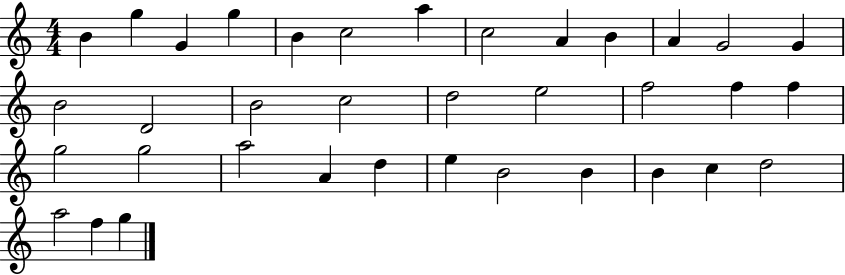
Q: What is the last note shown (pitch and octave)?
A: G5